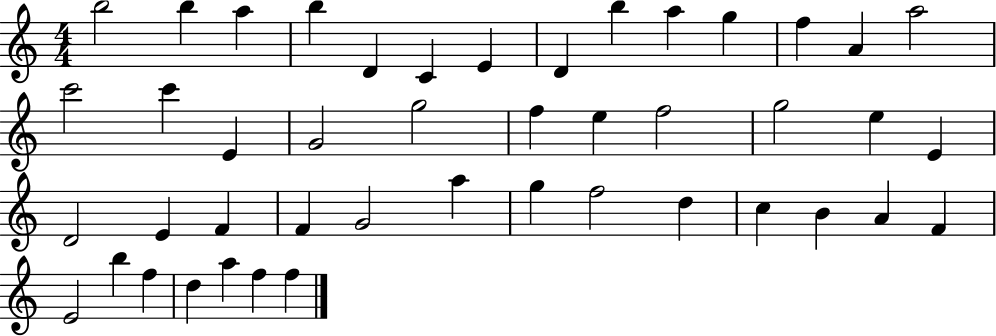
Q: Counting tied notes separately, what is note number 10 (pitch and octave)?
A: A5